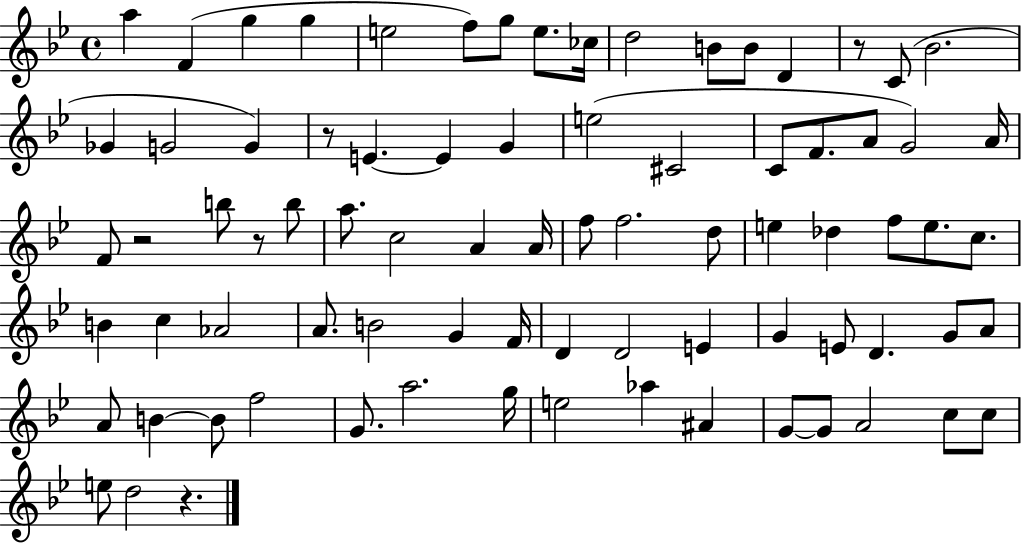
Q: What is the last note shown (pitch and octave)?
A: D5